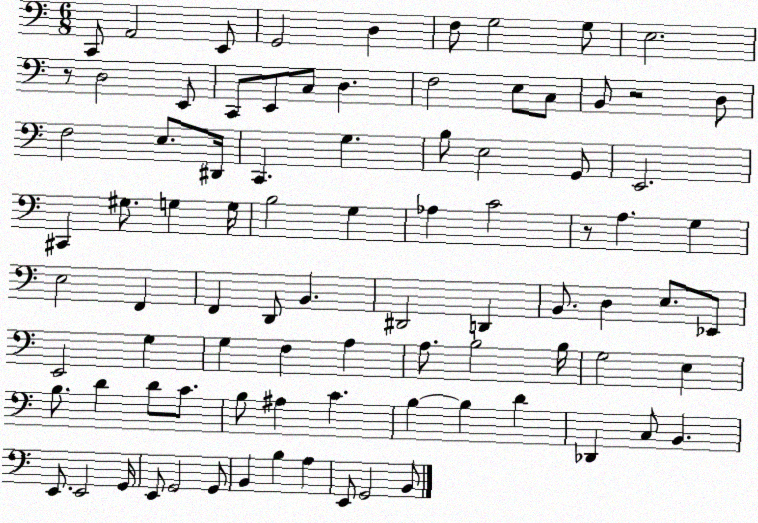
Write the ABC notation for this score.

X:1
T:
M:6/8
L:1/8
K:C clef=bass
C,, A,,4 E,, | G,,4 D,2 | F, G,4 G, | E,6 |
z D,4 E,, | C,, E,, C, D,3 | F,4 E, C, | B,, z4 D, |
F,4 E,3/2 ^D,,/2 | C,,3 G,3 | B, E,4 G,, | E,,6 |
^C,,2 ^G,3/2 =G,2 =G,/2 | B,4 G,2 | _A,2 C4 | z A,3 G,2 |
E,4 F,,2 | F,,2 D,, B,,3 | ^D,,4 =D,,2 | B,,3/2 D,2 E,3/2 _E,, |
E,,4 G,2 | G,2 F,2 A,2 | A,3/2 B,4 B,/2 | G,4 E,2 |
B,3/2 D2 D C3/2 | B, ^A,2 C3 | B,2- B,2 D2 | _D,,2 C, B,,3 |
E,,3/2 E,,4 G,,/2 | E,, G,,4 G,, | B,,2 B,2 A,2 | E,, G,,4 B,, |]